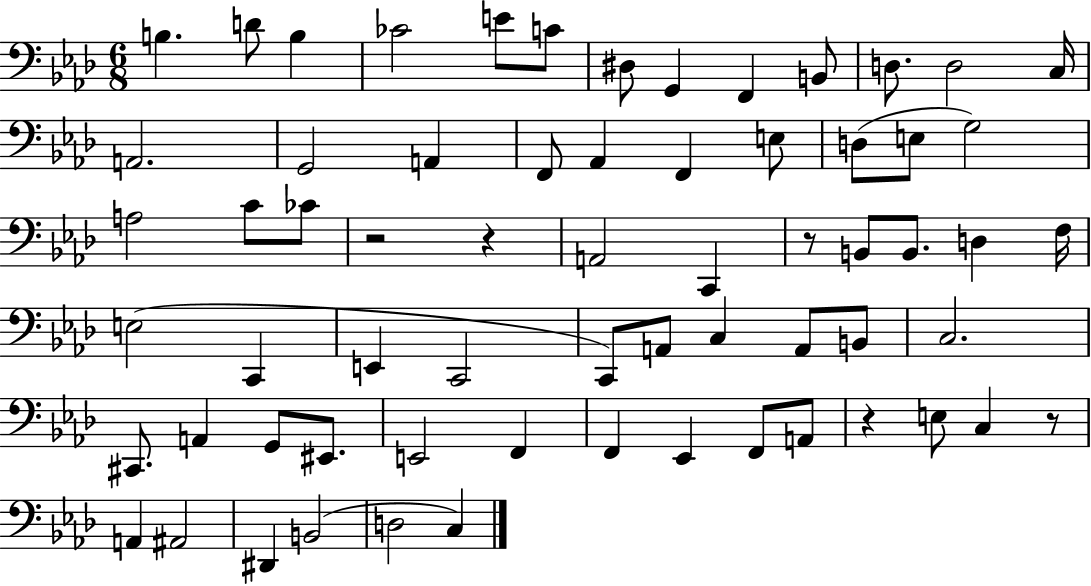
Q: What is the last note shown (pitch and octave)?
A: C3